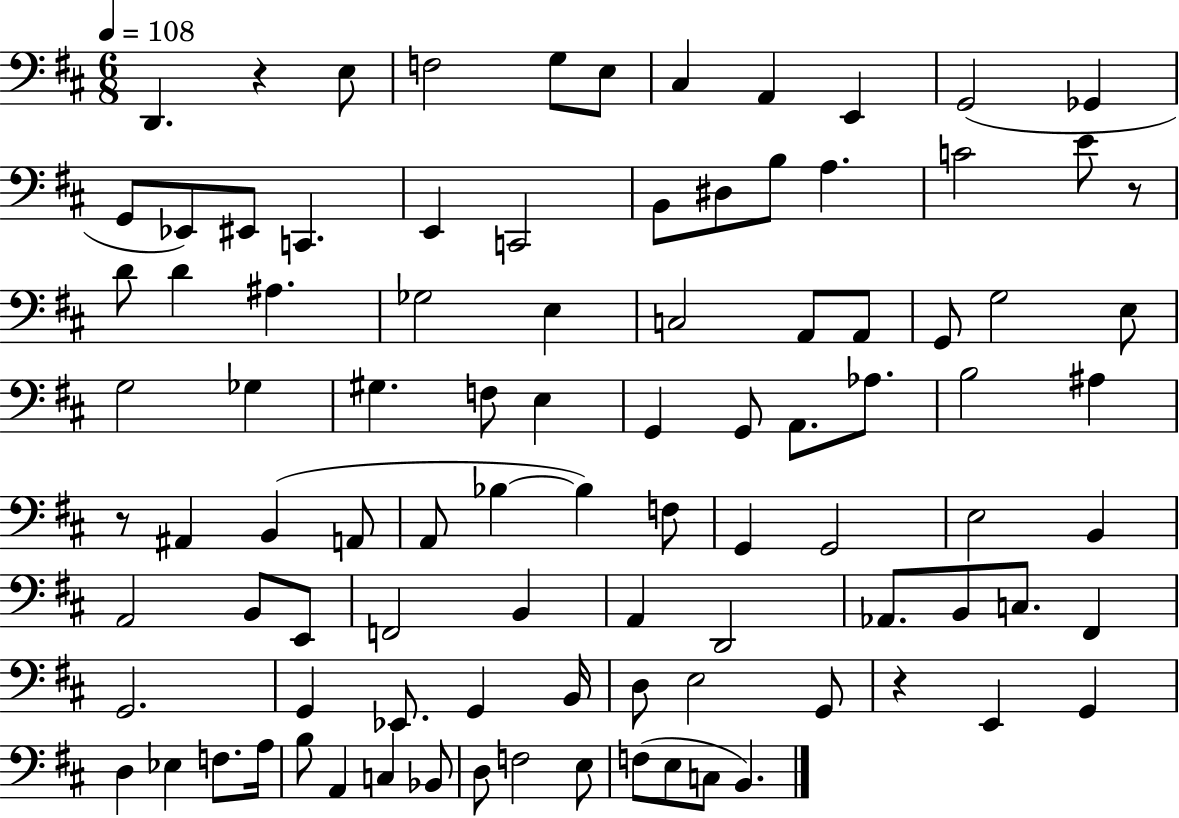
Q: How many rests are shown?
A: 4